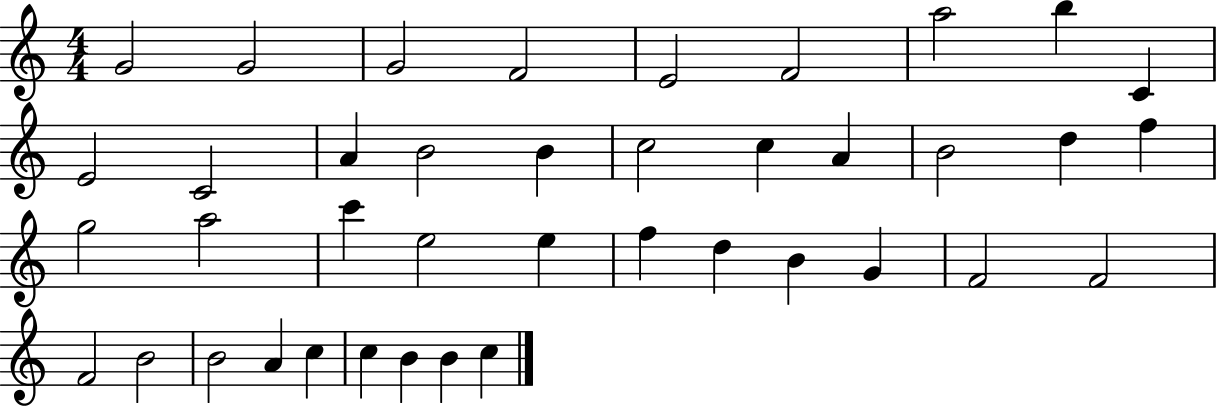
G4/h G4/h G4/h F4/h E4/h F4/h A5/h B5/q C4/q E4/h C4/h A4/q B4/h B4/q C5/h C5/q A4/q B4/h D5/q F5/q G5/h A5/h C6/q E5/h E5/q F5/q D5/q B4/q G4/q F4/h F4/h F4/h B4/h B4/h A4/q C5/q C5/q B4/q B4/q C5/q